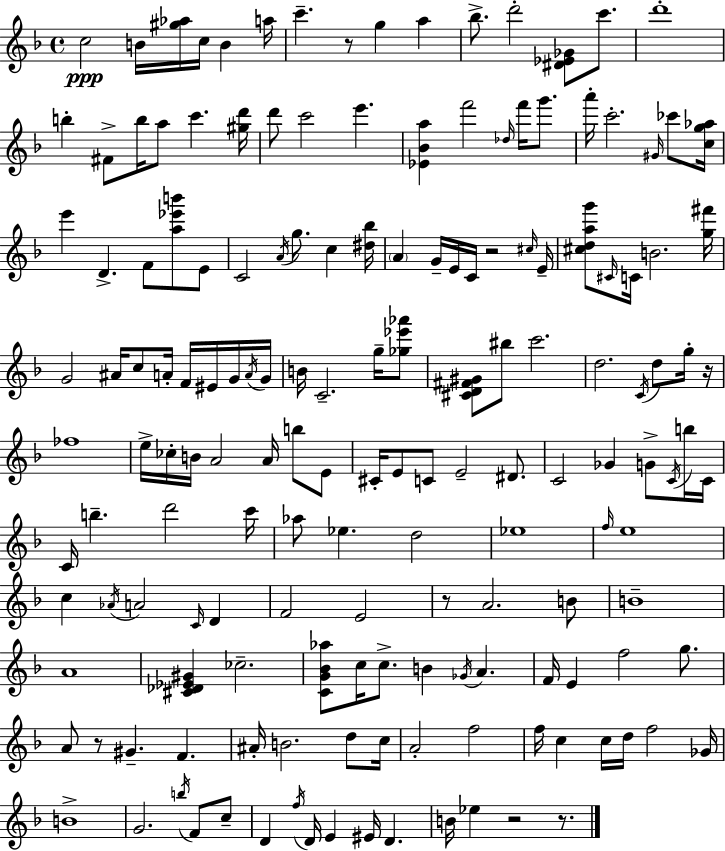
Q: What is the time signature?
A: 4/4